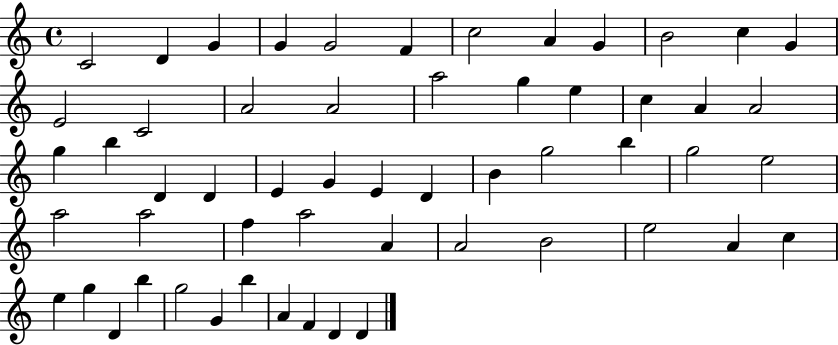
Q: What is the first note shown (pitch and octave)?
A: C4